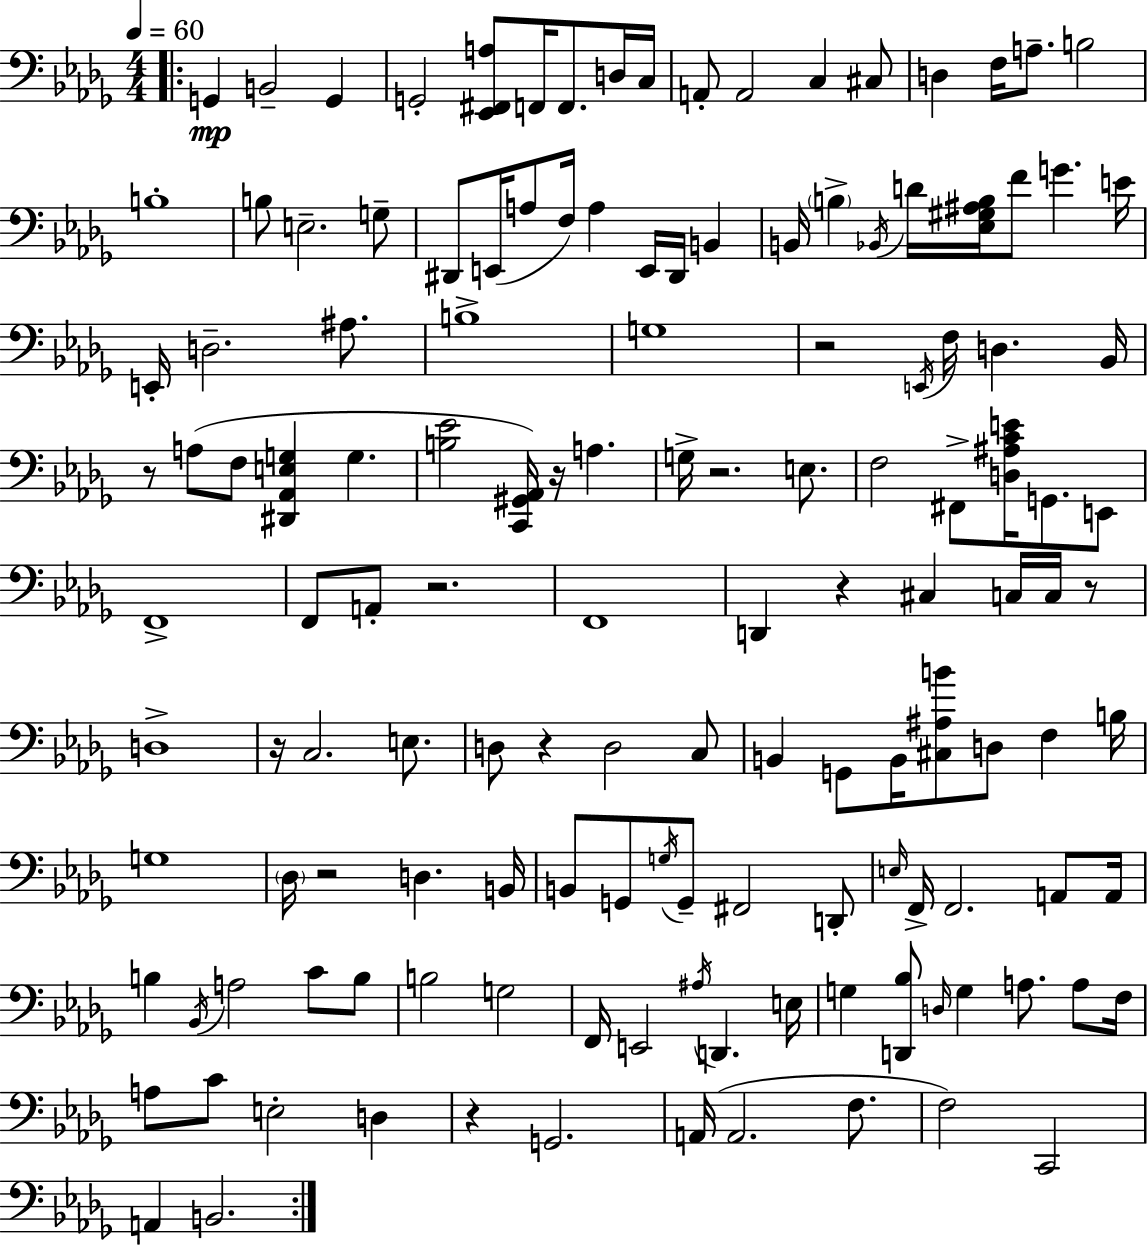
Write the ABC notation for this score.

X:1
T:
M:4/4
L:1/8
Q:1/4=60
K:Bbm clef=bass
|: !mp!=G,,2 !tenuto!=B,,4 =G,,2 | .=G,,4 [E,,^F,,=A,] =F,,/2 =F,,3/2 =D,/2 C,/2 | .=A,, =A,,4 C,2 ^C, | =D,2 F,/2 !tenuto!=A,3/2 =B,4 |
.=B,8 | =B, !tenuto!=E,6 !tenuto!=G, | ^D,, (=E,,/2 =A, F,/2) =A,2 =E,,/2 ^D,,/2 =B,,2 | =B,,/2 !accent!=B,2 {/_B,,/2} =D/2 [E,^G,^A,=B,]/2 F =G3 =E/2 |
.=E,,/2 !tenuto!=D,6 ^A,3/2 | !accent!=B,8 | =G,8 | z4 {/=E,,/2} F,/2 =D,3 B,,/2 |
z (=A, F, [^D,,_A,,=E,=G,]2 =G,3 | [=B,E]4 [C,,^G,,A,,]/2) z/2 =A,3 | !accent!=G,/2 z6 =E,3/2 | F,4 !accent!^F,, [=D,^A,C=E]/2 =G,,3/2 =E,, |
!accent!F,,8 | F,, .=A,, z6 | F,,8 | =D,,2 z2 ^C,2 =C,/2 =C,/2 z |
!accent!=D,8 | z/2 C,6 =E,3/2 | =D, z2 =D,4 C, | =B,,2 =G,, =B,,/2 [^C,^A,=B] =D, F,2 =B,/2 |
=G,8 | D,/2 z4 =D,3 =B,,/2 | =B,, =G,, {/=G,/2} !tenuto!=G,, ^F,,4 .=D,, | {=E,/2} !accent!F,,/2 F,,6 =A,, =A,,/2 |
=B,2 {/_B,,/2} =A,4 C =B, | =B,4 =G,4 | F,,/2 =E,,4 {/^A,/2} =D,,3 =E,/2 | =G,2 [=D,,B,] {=D,/2} =G,2 =A,3/2 =A, F,/2 |
=A, C .=E,4 =D,2 | z2 =G,,6 | (=A,,/2 =A,,6 F,3/2 | F,4) C,,4 |
=A,,2 =B,,6 :|